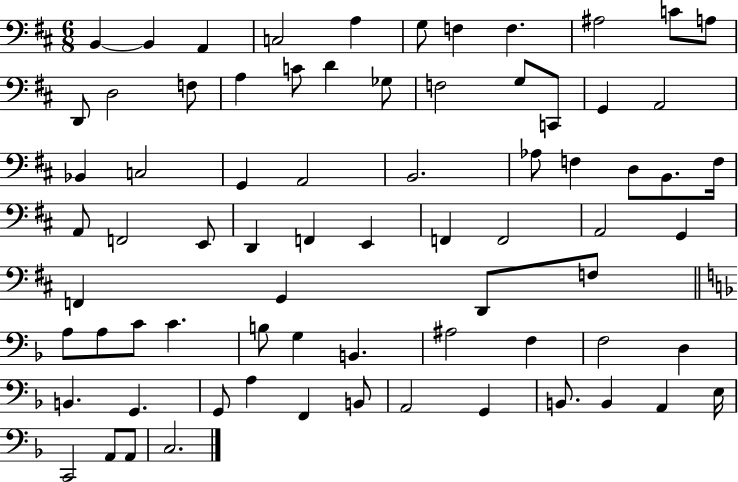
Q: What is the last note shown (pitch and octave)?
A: C3